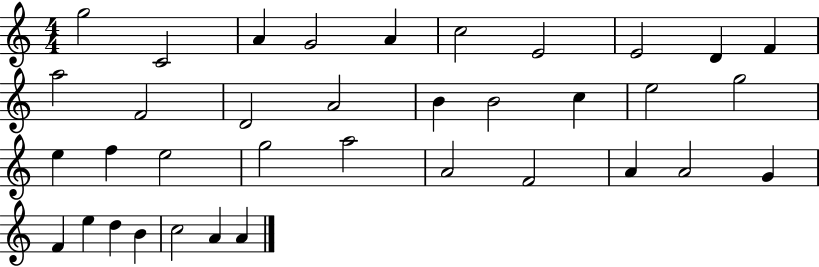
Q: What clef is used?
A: treble